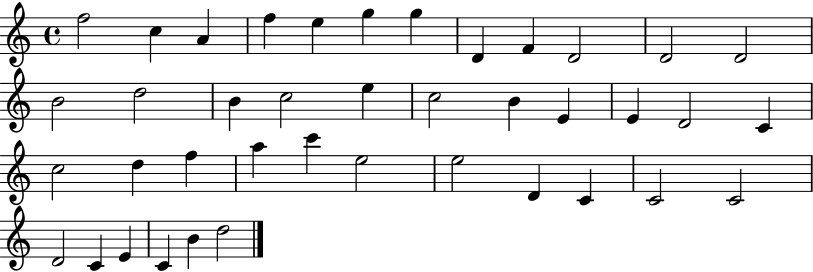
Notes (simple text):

F5/h C5/q A4/q F5/q E5/q G5/q G5/q D4/q F4/q D4/h D4/h D4/h B4/h D5/h B4/q C5/h E5/q C5/h B4/q E4/q E4/q D4/h C4/q C5/h D5/q F5/q A5/q C6/q E5/h E5/h D4/q C4/q C4/h C4/h D4/h C4/q E4/q C4/q B4/q D5/h